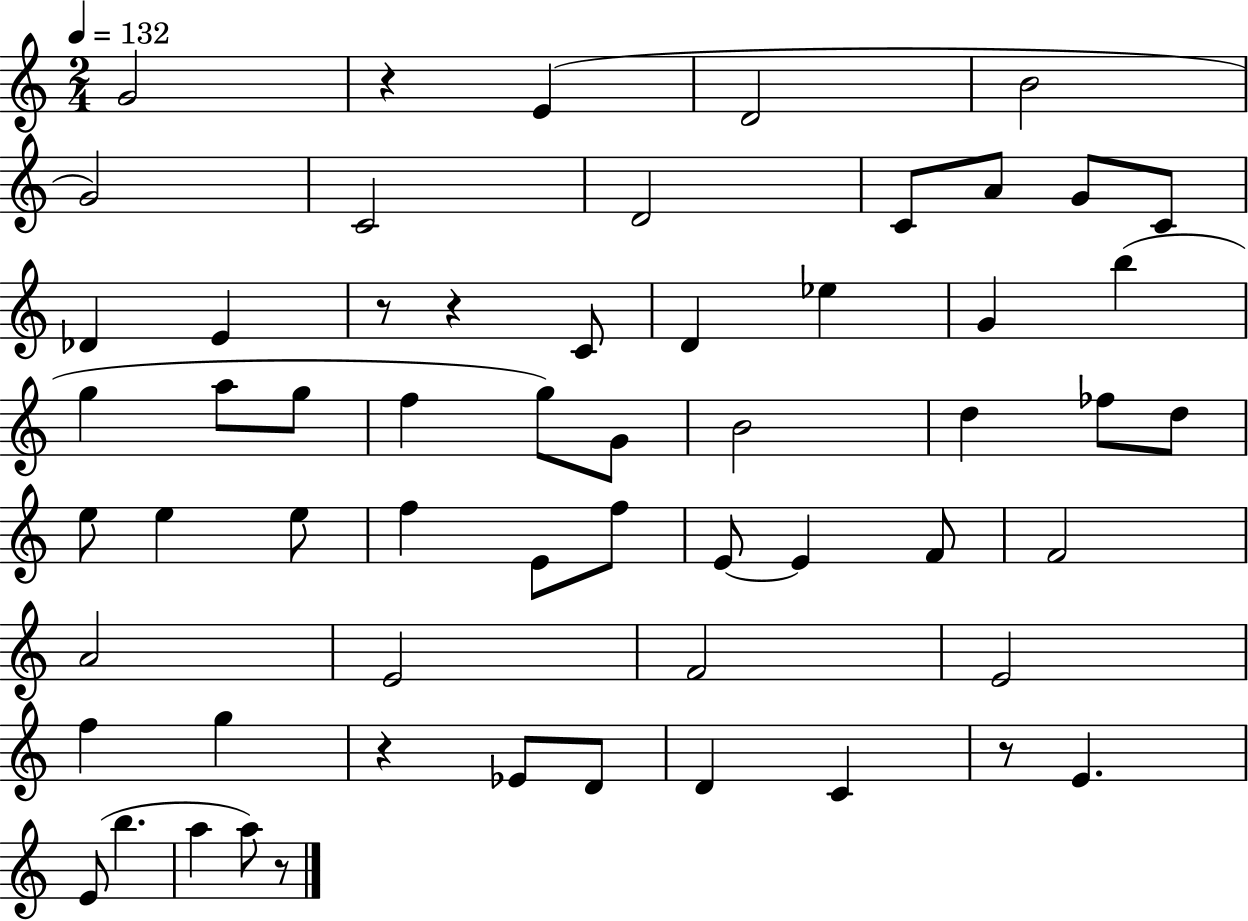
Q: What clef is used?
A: treble